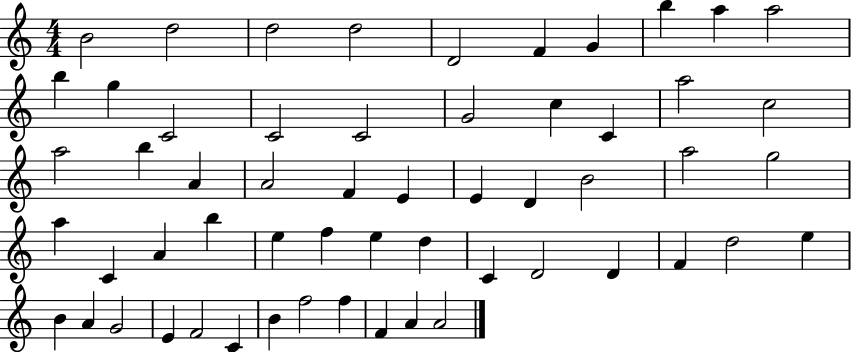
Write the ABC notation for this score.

X:1
T:
M:4/4
L:1/8
K:C
B4 d4 | d4 d4 | D4 F2 G2 | b2 a2 a4 |
b2 g2 C4 | C4 C4 | G4 c2 C2 | a4 c4 |
a4 b2 A2 | A4 F2 E2 | E2 D2 B4 | a4 g4 |
a2 C2 A2 b2 | e2 f2 e2 d2 | C2 D4 D2 | F2 d4 e2 |
B2 A2 G4 | E2 F4 C2 | B2 f4 f2 | F2 A2 A4 |]